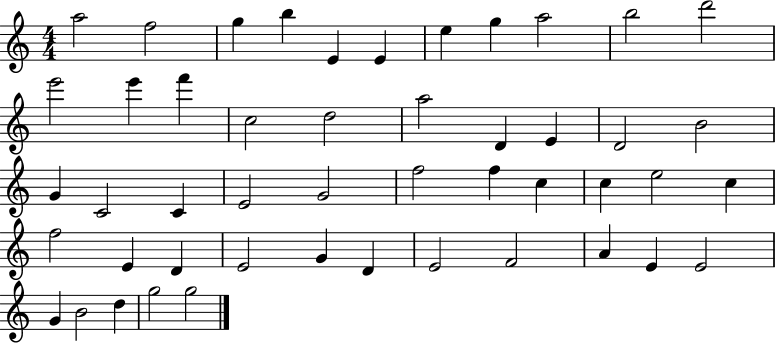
A5/h F5/h G5/q B5/q E4/q E4/q E5/q G5/q A5/h B5/h D6/h E6/h E6/q F6/q C5/h D5/h A5/h D4/q E4/q D4/h B4/h G4/q C4/h C4/q E4/h G4/h F5/h F5/q C5/q C5/q E5/h C5/q F5/h E4/q D4/q E4/h G4/q D4/q E4/h F4/h A4/q E4/q E4/h G4/q B4/h D5/q G5/h G5/h